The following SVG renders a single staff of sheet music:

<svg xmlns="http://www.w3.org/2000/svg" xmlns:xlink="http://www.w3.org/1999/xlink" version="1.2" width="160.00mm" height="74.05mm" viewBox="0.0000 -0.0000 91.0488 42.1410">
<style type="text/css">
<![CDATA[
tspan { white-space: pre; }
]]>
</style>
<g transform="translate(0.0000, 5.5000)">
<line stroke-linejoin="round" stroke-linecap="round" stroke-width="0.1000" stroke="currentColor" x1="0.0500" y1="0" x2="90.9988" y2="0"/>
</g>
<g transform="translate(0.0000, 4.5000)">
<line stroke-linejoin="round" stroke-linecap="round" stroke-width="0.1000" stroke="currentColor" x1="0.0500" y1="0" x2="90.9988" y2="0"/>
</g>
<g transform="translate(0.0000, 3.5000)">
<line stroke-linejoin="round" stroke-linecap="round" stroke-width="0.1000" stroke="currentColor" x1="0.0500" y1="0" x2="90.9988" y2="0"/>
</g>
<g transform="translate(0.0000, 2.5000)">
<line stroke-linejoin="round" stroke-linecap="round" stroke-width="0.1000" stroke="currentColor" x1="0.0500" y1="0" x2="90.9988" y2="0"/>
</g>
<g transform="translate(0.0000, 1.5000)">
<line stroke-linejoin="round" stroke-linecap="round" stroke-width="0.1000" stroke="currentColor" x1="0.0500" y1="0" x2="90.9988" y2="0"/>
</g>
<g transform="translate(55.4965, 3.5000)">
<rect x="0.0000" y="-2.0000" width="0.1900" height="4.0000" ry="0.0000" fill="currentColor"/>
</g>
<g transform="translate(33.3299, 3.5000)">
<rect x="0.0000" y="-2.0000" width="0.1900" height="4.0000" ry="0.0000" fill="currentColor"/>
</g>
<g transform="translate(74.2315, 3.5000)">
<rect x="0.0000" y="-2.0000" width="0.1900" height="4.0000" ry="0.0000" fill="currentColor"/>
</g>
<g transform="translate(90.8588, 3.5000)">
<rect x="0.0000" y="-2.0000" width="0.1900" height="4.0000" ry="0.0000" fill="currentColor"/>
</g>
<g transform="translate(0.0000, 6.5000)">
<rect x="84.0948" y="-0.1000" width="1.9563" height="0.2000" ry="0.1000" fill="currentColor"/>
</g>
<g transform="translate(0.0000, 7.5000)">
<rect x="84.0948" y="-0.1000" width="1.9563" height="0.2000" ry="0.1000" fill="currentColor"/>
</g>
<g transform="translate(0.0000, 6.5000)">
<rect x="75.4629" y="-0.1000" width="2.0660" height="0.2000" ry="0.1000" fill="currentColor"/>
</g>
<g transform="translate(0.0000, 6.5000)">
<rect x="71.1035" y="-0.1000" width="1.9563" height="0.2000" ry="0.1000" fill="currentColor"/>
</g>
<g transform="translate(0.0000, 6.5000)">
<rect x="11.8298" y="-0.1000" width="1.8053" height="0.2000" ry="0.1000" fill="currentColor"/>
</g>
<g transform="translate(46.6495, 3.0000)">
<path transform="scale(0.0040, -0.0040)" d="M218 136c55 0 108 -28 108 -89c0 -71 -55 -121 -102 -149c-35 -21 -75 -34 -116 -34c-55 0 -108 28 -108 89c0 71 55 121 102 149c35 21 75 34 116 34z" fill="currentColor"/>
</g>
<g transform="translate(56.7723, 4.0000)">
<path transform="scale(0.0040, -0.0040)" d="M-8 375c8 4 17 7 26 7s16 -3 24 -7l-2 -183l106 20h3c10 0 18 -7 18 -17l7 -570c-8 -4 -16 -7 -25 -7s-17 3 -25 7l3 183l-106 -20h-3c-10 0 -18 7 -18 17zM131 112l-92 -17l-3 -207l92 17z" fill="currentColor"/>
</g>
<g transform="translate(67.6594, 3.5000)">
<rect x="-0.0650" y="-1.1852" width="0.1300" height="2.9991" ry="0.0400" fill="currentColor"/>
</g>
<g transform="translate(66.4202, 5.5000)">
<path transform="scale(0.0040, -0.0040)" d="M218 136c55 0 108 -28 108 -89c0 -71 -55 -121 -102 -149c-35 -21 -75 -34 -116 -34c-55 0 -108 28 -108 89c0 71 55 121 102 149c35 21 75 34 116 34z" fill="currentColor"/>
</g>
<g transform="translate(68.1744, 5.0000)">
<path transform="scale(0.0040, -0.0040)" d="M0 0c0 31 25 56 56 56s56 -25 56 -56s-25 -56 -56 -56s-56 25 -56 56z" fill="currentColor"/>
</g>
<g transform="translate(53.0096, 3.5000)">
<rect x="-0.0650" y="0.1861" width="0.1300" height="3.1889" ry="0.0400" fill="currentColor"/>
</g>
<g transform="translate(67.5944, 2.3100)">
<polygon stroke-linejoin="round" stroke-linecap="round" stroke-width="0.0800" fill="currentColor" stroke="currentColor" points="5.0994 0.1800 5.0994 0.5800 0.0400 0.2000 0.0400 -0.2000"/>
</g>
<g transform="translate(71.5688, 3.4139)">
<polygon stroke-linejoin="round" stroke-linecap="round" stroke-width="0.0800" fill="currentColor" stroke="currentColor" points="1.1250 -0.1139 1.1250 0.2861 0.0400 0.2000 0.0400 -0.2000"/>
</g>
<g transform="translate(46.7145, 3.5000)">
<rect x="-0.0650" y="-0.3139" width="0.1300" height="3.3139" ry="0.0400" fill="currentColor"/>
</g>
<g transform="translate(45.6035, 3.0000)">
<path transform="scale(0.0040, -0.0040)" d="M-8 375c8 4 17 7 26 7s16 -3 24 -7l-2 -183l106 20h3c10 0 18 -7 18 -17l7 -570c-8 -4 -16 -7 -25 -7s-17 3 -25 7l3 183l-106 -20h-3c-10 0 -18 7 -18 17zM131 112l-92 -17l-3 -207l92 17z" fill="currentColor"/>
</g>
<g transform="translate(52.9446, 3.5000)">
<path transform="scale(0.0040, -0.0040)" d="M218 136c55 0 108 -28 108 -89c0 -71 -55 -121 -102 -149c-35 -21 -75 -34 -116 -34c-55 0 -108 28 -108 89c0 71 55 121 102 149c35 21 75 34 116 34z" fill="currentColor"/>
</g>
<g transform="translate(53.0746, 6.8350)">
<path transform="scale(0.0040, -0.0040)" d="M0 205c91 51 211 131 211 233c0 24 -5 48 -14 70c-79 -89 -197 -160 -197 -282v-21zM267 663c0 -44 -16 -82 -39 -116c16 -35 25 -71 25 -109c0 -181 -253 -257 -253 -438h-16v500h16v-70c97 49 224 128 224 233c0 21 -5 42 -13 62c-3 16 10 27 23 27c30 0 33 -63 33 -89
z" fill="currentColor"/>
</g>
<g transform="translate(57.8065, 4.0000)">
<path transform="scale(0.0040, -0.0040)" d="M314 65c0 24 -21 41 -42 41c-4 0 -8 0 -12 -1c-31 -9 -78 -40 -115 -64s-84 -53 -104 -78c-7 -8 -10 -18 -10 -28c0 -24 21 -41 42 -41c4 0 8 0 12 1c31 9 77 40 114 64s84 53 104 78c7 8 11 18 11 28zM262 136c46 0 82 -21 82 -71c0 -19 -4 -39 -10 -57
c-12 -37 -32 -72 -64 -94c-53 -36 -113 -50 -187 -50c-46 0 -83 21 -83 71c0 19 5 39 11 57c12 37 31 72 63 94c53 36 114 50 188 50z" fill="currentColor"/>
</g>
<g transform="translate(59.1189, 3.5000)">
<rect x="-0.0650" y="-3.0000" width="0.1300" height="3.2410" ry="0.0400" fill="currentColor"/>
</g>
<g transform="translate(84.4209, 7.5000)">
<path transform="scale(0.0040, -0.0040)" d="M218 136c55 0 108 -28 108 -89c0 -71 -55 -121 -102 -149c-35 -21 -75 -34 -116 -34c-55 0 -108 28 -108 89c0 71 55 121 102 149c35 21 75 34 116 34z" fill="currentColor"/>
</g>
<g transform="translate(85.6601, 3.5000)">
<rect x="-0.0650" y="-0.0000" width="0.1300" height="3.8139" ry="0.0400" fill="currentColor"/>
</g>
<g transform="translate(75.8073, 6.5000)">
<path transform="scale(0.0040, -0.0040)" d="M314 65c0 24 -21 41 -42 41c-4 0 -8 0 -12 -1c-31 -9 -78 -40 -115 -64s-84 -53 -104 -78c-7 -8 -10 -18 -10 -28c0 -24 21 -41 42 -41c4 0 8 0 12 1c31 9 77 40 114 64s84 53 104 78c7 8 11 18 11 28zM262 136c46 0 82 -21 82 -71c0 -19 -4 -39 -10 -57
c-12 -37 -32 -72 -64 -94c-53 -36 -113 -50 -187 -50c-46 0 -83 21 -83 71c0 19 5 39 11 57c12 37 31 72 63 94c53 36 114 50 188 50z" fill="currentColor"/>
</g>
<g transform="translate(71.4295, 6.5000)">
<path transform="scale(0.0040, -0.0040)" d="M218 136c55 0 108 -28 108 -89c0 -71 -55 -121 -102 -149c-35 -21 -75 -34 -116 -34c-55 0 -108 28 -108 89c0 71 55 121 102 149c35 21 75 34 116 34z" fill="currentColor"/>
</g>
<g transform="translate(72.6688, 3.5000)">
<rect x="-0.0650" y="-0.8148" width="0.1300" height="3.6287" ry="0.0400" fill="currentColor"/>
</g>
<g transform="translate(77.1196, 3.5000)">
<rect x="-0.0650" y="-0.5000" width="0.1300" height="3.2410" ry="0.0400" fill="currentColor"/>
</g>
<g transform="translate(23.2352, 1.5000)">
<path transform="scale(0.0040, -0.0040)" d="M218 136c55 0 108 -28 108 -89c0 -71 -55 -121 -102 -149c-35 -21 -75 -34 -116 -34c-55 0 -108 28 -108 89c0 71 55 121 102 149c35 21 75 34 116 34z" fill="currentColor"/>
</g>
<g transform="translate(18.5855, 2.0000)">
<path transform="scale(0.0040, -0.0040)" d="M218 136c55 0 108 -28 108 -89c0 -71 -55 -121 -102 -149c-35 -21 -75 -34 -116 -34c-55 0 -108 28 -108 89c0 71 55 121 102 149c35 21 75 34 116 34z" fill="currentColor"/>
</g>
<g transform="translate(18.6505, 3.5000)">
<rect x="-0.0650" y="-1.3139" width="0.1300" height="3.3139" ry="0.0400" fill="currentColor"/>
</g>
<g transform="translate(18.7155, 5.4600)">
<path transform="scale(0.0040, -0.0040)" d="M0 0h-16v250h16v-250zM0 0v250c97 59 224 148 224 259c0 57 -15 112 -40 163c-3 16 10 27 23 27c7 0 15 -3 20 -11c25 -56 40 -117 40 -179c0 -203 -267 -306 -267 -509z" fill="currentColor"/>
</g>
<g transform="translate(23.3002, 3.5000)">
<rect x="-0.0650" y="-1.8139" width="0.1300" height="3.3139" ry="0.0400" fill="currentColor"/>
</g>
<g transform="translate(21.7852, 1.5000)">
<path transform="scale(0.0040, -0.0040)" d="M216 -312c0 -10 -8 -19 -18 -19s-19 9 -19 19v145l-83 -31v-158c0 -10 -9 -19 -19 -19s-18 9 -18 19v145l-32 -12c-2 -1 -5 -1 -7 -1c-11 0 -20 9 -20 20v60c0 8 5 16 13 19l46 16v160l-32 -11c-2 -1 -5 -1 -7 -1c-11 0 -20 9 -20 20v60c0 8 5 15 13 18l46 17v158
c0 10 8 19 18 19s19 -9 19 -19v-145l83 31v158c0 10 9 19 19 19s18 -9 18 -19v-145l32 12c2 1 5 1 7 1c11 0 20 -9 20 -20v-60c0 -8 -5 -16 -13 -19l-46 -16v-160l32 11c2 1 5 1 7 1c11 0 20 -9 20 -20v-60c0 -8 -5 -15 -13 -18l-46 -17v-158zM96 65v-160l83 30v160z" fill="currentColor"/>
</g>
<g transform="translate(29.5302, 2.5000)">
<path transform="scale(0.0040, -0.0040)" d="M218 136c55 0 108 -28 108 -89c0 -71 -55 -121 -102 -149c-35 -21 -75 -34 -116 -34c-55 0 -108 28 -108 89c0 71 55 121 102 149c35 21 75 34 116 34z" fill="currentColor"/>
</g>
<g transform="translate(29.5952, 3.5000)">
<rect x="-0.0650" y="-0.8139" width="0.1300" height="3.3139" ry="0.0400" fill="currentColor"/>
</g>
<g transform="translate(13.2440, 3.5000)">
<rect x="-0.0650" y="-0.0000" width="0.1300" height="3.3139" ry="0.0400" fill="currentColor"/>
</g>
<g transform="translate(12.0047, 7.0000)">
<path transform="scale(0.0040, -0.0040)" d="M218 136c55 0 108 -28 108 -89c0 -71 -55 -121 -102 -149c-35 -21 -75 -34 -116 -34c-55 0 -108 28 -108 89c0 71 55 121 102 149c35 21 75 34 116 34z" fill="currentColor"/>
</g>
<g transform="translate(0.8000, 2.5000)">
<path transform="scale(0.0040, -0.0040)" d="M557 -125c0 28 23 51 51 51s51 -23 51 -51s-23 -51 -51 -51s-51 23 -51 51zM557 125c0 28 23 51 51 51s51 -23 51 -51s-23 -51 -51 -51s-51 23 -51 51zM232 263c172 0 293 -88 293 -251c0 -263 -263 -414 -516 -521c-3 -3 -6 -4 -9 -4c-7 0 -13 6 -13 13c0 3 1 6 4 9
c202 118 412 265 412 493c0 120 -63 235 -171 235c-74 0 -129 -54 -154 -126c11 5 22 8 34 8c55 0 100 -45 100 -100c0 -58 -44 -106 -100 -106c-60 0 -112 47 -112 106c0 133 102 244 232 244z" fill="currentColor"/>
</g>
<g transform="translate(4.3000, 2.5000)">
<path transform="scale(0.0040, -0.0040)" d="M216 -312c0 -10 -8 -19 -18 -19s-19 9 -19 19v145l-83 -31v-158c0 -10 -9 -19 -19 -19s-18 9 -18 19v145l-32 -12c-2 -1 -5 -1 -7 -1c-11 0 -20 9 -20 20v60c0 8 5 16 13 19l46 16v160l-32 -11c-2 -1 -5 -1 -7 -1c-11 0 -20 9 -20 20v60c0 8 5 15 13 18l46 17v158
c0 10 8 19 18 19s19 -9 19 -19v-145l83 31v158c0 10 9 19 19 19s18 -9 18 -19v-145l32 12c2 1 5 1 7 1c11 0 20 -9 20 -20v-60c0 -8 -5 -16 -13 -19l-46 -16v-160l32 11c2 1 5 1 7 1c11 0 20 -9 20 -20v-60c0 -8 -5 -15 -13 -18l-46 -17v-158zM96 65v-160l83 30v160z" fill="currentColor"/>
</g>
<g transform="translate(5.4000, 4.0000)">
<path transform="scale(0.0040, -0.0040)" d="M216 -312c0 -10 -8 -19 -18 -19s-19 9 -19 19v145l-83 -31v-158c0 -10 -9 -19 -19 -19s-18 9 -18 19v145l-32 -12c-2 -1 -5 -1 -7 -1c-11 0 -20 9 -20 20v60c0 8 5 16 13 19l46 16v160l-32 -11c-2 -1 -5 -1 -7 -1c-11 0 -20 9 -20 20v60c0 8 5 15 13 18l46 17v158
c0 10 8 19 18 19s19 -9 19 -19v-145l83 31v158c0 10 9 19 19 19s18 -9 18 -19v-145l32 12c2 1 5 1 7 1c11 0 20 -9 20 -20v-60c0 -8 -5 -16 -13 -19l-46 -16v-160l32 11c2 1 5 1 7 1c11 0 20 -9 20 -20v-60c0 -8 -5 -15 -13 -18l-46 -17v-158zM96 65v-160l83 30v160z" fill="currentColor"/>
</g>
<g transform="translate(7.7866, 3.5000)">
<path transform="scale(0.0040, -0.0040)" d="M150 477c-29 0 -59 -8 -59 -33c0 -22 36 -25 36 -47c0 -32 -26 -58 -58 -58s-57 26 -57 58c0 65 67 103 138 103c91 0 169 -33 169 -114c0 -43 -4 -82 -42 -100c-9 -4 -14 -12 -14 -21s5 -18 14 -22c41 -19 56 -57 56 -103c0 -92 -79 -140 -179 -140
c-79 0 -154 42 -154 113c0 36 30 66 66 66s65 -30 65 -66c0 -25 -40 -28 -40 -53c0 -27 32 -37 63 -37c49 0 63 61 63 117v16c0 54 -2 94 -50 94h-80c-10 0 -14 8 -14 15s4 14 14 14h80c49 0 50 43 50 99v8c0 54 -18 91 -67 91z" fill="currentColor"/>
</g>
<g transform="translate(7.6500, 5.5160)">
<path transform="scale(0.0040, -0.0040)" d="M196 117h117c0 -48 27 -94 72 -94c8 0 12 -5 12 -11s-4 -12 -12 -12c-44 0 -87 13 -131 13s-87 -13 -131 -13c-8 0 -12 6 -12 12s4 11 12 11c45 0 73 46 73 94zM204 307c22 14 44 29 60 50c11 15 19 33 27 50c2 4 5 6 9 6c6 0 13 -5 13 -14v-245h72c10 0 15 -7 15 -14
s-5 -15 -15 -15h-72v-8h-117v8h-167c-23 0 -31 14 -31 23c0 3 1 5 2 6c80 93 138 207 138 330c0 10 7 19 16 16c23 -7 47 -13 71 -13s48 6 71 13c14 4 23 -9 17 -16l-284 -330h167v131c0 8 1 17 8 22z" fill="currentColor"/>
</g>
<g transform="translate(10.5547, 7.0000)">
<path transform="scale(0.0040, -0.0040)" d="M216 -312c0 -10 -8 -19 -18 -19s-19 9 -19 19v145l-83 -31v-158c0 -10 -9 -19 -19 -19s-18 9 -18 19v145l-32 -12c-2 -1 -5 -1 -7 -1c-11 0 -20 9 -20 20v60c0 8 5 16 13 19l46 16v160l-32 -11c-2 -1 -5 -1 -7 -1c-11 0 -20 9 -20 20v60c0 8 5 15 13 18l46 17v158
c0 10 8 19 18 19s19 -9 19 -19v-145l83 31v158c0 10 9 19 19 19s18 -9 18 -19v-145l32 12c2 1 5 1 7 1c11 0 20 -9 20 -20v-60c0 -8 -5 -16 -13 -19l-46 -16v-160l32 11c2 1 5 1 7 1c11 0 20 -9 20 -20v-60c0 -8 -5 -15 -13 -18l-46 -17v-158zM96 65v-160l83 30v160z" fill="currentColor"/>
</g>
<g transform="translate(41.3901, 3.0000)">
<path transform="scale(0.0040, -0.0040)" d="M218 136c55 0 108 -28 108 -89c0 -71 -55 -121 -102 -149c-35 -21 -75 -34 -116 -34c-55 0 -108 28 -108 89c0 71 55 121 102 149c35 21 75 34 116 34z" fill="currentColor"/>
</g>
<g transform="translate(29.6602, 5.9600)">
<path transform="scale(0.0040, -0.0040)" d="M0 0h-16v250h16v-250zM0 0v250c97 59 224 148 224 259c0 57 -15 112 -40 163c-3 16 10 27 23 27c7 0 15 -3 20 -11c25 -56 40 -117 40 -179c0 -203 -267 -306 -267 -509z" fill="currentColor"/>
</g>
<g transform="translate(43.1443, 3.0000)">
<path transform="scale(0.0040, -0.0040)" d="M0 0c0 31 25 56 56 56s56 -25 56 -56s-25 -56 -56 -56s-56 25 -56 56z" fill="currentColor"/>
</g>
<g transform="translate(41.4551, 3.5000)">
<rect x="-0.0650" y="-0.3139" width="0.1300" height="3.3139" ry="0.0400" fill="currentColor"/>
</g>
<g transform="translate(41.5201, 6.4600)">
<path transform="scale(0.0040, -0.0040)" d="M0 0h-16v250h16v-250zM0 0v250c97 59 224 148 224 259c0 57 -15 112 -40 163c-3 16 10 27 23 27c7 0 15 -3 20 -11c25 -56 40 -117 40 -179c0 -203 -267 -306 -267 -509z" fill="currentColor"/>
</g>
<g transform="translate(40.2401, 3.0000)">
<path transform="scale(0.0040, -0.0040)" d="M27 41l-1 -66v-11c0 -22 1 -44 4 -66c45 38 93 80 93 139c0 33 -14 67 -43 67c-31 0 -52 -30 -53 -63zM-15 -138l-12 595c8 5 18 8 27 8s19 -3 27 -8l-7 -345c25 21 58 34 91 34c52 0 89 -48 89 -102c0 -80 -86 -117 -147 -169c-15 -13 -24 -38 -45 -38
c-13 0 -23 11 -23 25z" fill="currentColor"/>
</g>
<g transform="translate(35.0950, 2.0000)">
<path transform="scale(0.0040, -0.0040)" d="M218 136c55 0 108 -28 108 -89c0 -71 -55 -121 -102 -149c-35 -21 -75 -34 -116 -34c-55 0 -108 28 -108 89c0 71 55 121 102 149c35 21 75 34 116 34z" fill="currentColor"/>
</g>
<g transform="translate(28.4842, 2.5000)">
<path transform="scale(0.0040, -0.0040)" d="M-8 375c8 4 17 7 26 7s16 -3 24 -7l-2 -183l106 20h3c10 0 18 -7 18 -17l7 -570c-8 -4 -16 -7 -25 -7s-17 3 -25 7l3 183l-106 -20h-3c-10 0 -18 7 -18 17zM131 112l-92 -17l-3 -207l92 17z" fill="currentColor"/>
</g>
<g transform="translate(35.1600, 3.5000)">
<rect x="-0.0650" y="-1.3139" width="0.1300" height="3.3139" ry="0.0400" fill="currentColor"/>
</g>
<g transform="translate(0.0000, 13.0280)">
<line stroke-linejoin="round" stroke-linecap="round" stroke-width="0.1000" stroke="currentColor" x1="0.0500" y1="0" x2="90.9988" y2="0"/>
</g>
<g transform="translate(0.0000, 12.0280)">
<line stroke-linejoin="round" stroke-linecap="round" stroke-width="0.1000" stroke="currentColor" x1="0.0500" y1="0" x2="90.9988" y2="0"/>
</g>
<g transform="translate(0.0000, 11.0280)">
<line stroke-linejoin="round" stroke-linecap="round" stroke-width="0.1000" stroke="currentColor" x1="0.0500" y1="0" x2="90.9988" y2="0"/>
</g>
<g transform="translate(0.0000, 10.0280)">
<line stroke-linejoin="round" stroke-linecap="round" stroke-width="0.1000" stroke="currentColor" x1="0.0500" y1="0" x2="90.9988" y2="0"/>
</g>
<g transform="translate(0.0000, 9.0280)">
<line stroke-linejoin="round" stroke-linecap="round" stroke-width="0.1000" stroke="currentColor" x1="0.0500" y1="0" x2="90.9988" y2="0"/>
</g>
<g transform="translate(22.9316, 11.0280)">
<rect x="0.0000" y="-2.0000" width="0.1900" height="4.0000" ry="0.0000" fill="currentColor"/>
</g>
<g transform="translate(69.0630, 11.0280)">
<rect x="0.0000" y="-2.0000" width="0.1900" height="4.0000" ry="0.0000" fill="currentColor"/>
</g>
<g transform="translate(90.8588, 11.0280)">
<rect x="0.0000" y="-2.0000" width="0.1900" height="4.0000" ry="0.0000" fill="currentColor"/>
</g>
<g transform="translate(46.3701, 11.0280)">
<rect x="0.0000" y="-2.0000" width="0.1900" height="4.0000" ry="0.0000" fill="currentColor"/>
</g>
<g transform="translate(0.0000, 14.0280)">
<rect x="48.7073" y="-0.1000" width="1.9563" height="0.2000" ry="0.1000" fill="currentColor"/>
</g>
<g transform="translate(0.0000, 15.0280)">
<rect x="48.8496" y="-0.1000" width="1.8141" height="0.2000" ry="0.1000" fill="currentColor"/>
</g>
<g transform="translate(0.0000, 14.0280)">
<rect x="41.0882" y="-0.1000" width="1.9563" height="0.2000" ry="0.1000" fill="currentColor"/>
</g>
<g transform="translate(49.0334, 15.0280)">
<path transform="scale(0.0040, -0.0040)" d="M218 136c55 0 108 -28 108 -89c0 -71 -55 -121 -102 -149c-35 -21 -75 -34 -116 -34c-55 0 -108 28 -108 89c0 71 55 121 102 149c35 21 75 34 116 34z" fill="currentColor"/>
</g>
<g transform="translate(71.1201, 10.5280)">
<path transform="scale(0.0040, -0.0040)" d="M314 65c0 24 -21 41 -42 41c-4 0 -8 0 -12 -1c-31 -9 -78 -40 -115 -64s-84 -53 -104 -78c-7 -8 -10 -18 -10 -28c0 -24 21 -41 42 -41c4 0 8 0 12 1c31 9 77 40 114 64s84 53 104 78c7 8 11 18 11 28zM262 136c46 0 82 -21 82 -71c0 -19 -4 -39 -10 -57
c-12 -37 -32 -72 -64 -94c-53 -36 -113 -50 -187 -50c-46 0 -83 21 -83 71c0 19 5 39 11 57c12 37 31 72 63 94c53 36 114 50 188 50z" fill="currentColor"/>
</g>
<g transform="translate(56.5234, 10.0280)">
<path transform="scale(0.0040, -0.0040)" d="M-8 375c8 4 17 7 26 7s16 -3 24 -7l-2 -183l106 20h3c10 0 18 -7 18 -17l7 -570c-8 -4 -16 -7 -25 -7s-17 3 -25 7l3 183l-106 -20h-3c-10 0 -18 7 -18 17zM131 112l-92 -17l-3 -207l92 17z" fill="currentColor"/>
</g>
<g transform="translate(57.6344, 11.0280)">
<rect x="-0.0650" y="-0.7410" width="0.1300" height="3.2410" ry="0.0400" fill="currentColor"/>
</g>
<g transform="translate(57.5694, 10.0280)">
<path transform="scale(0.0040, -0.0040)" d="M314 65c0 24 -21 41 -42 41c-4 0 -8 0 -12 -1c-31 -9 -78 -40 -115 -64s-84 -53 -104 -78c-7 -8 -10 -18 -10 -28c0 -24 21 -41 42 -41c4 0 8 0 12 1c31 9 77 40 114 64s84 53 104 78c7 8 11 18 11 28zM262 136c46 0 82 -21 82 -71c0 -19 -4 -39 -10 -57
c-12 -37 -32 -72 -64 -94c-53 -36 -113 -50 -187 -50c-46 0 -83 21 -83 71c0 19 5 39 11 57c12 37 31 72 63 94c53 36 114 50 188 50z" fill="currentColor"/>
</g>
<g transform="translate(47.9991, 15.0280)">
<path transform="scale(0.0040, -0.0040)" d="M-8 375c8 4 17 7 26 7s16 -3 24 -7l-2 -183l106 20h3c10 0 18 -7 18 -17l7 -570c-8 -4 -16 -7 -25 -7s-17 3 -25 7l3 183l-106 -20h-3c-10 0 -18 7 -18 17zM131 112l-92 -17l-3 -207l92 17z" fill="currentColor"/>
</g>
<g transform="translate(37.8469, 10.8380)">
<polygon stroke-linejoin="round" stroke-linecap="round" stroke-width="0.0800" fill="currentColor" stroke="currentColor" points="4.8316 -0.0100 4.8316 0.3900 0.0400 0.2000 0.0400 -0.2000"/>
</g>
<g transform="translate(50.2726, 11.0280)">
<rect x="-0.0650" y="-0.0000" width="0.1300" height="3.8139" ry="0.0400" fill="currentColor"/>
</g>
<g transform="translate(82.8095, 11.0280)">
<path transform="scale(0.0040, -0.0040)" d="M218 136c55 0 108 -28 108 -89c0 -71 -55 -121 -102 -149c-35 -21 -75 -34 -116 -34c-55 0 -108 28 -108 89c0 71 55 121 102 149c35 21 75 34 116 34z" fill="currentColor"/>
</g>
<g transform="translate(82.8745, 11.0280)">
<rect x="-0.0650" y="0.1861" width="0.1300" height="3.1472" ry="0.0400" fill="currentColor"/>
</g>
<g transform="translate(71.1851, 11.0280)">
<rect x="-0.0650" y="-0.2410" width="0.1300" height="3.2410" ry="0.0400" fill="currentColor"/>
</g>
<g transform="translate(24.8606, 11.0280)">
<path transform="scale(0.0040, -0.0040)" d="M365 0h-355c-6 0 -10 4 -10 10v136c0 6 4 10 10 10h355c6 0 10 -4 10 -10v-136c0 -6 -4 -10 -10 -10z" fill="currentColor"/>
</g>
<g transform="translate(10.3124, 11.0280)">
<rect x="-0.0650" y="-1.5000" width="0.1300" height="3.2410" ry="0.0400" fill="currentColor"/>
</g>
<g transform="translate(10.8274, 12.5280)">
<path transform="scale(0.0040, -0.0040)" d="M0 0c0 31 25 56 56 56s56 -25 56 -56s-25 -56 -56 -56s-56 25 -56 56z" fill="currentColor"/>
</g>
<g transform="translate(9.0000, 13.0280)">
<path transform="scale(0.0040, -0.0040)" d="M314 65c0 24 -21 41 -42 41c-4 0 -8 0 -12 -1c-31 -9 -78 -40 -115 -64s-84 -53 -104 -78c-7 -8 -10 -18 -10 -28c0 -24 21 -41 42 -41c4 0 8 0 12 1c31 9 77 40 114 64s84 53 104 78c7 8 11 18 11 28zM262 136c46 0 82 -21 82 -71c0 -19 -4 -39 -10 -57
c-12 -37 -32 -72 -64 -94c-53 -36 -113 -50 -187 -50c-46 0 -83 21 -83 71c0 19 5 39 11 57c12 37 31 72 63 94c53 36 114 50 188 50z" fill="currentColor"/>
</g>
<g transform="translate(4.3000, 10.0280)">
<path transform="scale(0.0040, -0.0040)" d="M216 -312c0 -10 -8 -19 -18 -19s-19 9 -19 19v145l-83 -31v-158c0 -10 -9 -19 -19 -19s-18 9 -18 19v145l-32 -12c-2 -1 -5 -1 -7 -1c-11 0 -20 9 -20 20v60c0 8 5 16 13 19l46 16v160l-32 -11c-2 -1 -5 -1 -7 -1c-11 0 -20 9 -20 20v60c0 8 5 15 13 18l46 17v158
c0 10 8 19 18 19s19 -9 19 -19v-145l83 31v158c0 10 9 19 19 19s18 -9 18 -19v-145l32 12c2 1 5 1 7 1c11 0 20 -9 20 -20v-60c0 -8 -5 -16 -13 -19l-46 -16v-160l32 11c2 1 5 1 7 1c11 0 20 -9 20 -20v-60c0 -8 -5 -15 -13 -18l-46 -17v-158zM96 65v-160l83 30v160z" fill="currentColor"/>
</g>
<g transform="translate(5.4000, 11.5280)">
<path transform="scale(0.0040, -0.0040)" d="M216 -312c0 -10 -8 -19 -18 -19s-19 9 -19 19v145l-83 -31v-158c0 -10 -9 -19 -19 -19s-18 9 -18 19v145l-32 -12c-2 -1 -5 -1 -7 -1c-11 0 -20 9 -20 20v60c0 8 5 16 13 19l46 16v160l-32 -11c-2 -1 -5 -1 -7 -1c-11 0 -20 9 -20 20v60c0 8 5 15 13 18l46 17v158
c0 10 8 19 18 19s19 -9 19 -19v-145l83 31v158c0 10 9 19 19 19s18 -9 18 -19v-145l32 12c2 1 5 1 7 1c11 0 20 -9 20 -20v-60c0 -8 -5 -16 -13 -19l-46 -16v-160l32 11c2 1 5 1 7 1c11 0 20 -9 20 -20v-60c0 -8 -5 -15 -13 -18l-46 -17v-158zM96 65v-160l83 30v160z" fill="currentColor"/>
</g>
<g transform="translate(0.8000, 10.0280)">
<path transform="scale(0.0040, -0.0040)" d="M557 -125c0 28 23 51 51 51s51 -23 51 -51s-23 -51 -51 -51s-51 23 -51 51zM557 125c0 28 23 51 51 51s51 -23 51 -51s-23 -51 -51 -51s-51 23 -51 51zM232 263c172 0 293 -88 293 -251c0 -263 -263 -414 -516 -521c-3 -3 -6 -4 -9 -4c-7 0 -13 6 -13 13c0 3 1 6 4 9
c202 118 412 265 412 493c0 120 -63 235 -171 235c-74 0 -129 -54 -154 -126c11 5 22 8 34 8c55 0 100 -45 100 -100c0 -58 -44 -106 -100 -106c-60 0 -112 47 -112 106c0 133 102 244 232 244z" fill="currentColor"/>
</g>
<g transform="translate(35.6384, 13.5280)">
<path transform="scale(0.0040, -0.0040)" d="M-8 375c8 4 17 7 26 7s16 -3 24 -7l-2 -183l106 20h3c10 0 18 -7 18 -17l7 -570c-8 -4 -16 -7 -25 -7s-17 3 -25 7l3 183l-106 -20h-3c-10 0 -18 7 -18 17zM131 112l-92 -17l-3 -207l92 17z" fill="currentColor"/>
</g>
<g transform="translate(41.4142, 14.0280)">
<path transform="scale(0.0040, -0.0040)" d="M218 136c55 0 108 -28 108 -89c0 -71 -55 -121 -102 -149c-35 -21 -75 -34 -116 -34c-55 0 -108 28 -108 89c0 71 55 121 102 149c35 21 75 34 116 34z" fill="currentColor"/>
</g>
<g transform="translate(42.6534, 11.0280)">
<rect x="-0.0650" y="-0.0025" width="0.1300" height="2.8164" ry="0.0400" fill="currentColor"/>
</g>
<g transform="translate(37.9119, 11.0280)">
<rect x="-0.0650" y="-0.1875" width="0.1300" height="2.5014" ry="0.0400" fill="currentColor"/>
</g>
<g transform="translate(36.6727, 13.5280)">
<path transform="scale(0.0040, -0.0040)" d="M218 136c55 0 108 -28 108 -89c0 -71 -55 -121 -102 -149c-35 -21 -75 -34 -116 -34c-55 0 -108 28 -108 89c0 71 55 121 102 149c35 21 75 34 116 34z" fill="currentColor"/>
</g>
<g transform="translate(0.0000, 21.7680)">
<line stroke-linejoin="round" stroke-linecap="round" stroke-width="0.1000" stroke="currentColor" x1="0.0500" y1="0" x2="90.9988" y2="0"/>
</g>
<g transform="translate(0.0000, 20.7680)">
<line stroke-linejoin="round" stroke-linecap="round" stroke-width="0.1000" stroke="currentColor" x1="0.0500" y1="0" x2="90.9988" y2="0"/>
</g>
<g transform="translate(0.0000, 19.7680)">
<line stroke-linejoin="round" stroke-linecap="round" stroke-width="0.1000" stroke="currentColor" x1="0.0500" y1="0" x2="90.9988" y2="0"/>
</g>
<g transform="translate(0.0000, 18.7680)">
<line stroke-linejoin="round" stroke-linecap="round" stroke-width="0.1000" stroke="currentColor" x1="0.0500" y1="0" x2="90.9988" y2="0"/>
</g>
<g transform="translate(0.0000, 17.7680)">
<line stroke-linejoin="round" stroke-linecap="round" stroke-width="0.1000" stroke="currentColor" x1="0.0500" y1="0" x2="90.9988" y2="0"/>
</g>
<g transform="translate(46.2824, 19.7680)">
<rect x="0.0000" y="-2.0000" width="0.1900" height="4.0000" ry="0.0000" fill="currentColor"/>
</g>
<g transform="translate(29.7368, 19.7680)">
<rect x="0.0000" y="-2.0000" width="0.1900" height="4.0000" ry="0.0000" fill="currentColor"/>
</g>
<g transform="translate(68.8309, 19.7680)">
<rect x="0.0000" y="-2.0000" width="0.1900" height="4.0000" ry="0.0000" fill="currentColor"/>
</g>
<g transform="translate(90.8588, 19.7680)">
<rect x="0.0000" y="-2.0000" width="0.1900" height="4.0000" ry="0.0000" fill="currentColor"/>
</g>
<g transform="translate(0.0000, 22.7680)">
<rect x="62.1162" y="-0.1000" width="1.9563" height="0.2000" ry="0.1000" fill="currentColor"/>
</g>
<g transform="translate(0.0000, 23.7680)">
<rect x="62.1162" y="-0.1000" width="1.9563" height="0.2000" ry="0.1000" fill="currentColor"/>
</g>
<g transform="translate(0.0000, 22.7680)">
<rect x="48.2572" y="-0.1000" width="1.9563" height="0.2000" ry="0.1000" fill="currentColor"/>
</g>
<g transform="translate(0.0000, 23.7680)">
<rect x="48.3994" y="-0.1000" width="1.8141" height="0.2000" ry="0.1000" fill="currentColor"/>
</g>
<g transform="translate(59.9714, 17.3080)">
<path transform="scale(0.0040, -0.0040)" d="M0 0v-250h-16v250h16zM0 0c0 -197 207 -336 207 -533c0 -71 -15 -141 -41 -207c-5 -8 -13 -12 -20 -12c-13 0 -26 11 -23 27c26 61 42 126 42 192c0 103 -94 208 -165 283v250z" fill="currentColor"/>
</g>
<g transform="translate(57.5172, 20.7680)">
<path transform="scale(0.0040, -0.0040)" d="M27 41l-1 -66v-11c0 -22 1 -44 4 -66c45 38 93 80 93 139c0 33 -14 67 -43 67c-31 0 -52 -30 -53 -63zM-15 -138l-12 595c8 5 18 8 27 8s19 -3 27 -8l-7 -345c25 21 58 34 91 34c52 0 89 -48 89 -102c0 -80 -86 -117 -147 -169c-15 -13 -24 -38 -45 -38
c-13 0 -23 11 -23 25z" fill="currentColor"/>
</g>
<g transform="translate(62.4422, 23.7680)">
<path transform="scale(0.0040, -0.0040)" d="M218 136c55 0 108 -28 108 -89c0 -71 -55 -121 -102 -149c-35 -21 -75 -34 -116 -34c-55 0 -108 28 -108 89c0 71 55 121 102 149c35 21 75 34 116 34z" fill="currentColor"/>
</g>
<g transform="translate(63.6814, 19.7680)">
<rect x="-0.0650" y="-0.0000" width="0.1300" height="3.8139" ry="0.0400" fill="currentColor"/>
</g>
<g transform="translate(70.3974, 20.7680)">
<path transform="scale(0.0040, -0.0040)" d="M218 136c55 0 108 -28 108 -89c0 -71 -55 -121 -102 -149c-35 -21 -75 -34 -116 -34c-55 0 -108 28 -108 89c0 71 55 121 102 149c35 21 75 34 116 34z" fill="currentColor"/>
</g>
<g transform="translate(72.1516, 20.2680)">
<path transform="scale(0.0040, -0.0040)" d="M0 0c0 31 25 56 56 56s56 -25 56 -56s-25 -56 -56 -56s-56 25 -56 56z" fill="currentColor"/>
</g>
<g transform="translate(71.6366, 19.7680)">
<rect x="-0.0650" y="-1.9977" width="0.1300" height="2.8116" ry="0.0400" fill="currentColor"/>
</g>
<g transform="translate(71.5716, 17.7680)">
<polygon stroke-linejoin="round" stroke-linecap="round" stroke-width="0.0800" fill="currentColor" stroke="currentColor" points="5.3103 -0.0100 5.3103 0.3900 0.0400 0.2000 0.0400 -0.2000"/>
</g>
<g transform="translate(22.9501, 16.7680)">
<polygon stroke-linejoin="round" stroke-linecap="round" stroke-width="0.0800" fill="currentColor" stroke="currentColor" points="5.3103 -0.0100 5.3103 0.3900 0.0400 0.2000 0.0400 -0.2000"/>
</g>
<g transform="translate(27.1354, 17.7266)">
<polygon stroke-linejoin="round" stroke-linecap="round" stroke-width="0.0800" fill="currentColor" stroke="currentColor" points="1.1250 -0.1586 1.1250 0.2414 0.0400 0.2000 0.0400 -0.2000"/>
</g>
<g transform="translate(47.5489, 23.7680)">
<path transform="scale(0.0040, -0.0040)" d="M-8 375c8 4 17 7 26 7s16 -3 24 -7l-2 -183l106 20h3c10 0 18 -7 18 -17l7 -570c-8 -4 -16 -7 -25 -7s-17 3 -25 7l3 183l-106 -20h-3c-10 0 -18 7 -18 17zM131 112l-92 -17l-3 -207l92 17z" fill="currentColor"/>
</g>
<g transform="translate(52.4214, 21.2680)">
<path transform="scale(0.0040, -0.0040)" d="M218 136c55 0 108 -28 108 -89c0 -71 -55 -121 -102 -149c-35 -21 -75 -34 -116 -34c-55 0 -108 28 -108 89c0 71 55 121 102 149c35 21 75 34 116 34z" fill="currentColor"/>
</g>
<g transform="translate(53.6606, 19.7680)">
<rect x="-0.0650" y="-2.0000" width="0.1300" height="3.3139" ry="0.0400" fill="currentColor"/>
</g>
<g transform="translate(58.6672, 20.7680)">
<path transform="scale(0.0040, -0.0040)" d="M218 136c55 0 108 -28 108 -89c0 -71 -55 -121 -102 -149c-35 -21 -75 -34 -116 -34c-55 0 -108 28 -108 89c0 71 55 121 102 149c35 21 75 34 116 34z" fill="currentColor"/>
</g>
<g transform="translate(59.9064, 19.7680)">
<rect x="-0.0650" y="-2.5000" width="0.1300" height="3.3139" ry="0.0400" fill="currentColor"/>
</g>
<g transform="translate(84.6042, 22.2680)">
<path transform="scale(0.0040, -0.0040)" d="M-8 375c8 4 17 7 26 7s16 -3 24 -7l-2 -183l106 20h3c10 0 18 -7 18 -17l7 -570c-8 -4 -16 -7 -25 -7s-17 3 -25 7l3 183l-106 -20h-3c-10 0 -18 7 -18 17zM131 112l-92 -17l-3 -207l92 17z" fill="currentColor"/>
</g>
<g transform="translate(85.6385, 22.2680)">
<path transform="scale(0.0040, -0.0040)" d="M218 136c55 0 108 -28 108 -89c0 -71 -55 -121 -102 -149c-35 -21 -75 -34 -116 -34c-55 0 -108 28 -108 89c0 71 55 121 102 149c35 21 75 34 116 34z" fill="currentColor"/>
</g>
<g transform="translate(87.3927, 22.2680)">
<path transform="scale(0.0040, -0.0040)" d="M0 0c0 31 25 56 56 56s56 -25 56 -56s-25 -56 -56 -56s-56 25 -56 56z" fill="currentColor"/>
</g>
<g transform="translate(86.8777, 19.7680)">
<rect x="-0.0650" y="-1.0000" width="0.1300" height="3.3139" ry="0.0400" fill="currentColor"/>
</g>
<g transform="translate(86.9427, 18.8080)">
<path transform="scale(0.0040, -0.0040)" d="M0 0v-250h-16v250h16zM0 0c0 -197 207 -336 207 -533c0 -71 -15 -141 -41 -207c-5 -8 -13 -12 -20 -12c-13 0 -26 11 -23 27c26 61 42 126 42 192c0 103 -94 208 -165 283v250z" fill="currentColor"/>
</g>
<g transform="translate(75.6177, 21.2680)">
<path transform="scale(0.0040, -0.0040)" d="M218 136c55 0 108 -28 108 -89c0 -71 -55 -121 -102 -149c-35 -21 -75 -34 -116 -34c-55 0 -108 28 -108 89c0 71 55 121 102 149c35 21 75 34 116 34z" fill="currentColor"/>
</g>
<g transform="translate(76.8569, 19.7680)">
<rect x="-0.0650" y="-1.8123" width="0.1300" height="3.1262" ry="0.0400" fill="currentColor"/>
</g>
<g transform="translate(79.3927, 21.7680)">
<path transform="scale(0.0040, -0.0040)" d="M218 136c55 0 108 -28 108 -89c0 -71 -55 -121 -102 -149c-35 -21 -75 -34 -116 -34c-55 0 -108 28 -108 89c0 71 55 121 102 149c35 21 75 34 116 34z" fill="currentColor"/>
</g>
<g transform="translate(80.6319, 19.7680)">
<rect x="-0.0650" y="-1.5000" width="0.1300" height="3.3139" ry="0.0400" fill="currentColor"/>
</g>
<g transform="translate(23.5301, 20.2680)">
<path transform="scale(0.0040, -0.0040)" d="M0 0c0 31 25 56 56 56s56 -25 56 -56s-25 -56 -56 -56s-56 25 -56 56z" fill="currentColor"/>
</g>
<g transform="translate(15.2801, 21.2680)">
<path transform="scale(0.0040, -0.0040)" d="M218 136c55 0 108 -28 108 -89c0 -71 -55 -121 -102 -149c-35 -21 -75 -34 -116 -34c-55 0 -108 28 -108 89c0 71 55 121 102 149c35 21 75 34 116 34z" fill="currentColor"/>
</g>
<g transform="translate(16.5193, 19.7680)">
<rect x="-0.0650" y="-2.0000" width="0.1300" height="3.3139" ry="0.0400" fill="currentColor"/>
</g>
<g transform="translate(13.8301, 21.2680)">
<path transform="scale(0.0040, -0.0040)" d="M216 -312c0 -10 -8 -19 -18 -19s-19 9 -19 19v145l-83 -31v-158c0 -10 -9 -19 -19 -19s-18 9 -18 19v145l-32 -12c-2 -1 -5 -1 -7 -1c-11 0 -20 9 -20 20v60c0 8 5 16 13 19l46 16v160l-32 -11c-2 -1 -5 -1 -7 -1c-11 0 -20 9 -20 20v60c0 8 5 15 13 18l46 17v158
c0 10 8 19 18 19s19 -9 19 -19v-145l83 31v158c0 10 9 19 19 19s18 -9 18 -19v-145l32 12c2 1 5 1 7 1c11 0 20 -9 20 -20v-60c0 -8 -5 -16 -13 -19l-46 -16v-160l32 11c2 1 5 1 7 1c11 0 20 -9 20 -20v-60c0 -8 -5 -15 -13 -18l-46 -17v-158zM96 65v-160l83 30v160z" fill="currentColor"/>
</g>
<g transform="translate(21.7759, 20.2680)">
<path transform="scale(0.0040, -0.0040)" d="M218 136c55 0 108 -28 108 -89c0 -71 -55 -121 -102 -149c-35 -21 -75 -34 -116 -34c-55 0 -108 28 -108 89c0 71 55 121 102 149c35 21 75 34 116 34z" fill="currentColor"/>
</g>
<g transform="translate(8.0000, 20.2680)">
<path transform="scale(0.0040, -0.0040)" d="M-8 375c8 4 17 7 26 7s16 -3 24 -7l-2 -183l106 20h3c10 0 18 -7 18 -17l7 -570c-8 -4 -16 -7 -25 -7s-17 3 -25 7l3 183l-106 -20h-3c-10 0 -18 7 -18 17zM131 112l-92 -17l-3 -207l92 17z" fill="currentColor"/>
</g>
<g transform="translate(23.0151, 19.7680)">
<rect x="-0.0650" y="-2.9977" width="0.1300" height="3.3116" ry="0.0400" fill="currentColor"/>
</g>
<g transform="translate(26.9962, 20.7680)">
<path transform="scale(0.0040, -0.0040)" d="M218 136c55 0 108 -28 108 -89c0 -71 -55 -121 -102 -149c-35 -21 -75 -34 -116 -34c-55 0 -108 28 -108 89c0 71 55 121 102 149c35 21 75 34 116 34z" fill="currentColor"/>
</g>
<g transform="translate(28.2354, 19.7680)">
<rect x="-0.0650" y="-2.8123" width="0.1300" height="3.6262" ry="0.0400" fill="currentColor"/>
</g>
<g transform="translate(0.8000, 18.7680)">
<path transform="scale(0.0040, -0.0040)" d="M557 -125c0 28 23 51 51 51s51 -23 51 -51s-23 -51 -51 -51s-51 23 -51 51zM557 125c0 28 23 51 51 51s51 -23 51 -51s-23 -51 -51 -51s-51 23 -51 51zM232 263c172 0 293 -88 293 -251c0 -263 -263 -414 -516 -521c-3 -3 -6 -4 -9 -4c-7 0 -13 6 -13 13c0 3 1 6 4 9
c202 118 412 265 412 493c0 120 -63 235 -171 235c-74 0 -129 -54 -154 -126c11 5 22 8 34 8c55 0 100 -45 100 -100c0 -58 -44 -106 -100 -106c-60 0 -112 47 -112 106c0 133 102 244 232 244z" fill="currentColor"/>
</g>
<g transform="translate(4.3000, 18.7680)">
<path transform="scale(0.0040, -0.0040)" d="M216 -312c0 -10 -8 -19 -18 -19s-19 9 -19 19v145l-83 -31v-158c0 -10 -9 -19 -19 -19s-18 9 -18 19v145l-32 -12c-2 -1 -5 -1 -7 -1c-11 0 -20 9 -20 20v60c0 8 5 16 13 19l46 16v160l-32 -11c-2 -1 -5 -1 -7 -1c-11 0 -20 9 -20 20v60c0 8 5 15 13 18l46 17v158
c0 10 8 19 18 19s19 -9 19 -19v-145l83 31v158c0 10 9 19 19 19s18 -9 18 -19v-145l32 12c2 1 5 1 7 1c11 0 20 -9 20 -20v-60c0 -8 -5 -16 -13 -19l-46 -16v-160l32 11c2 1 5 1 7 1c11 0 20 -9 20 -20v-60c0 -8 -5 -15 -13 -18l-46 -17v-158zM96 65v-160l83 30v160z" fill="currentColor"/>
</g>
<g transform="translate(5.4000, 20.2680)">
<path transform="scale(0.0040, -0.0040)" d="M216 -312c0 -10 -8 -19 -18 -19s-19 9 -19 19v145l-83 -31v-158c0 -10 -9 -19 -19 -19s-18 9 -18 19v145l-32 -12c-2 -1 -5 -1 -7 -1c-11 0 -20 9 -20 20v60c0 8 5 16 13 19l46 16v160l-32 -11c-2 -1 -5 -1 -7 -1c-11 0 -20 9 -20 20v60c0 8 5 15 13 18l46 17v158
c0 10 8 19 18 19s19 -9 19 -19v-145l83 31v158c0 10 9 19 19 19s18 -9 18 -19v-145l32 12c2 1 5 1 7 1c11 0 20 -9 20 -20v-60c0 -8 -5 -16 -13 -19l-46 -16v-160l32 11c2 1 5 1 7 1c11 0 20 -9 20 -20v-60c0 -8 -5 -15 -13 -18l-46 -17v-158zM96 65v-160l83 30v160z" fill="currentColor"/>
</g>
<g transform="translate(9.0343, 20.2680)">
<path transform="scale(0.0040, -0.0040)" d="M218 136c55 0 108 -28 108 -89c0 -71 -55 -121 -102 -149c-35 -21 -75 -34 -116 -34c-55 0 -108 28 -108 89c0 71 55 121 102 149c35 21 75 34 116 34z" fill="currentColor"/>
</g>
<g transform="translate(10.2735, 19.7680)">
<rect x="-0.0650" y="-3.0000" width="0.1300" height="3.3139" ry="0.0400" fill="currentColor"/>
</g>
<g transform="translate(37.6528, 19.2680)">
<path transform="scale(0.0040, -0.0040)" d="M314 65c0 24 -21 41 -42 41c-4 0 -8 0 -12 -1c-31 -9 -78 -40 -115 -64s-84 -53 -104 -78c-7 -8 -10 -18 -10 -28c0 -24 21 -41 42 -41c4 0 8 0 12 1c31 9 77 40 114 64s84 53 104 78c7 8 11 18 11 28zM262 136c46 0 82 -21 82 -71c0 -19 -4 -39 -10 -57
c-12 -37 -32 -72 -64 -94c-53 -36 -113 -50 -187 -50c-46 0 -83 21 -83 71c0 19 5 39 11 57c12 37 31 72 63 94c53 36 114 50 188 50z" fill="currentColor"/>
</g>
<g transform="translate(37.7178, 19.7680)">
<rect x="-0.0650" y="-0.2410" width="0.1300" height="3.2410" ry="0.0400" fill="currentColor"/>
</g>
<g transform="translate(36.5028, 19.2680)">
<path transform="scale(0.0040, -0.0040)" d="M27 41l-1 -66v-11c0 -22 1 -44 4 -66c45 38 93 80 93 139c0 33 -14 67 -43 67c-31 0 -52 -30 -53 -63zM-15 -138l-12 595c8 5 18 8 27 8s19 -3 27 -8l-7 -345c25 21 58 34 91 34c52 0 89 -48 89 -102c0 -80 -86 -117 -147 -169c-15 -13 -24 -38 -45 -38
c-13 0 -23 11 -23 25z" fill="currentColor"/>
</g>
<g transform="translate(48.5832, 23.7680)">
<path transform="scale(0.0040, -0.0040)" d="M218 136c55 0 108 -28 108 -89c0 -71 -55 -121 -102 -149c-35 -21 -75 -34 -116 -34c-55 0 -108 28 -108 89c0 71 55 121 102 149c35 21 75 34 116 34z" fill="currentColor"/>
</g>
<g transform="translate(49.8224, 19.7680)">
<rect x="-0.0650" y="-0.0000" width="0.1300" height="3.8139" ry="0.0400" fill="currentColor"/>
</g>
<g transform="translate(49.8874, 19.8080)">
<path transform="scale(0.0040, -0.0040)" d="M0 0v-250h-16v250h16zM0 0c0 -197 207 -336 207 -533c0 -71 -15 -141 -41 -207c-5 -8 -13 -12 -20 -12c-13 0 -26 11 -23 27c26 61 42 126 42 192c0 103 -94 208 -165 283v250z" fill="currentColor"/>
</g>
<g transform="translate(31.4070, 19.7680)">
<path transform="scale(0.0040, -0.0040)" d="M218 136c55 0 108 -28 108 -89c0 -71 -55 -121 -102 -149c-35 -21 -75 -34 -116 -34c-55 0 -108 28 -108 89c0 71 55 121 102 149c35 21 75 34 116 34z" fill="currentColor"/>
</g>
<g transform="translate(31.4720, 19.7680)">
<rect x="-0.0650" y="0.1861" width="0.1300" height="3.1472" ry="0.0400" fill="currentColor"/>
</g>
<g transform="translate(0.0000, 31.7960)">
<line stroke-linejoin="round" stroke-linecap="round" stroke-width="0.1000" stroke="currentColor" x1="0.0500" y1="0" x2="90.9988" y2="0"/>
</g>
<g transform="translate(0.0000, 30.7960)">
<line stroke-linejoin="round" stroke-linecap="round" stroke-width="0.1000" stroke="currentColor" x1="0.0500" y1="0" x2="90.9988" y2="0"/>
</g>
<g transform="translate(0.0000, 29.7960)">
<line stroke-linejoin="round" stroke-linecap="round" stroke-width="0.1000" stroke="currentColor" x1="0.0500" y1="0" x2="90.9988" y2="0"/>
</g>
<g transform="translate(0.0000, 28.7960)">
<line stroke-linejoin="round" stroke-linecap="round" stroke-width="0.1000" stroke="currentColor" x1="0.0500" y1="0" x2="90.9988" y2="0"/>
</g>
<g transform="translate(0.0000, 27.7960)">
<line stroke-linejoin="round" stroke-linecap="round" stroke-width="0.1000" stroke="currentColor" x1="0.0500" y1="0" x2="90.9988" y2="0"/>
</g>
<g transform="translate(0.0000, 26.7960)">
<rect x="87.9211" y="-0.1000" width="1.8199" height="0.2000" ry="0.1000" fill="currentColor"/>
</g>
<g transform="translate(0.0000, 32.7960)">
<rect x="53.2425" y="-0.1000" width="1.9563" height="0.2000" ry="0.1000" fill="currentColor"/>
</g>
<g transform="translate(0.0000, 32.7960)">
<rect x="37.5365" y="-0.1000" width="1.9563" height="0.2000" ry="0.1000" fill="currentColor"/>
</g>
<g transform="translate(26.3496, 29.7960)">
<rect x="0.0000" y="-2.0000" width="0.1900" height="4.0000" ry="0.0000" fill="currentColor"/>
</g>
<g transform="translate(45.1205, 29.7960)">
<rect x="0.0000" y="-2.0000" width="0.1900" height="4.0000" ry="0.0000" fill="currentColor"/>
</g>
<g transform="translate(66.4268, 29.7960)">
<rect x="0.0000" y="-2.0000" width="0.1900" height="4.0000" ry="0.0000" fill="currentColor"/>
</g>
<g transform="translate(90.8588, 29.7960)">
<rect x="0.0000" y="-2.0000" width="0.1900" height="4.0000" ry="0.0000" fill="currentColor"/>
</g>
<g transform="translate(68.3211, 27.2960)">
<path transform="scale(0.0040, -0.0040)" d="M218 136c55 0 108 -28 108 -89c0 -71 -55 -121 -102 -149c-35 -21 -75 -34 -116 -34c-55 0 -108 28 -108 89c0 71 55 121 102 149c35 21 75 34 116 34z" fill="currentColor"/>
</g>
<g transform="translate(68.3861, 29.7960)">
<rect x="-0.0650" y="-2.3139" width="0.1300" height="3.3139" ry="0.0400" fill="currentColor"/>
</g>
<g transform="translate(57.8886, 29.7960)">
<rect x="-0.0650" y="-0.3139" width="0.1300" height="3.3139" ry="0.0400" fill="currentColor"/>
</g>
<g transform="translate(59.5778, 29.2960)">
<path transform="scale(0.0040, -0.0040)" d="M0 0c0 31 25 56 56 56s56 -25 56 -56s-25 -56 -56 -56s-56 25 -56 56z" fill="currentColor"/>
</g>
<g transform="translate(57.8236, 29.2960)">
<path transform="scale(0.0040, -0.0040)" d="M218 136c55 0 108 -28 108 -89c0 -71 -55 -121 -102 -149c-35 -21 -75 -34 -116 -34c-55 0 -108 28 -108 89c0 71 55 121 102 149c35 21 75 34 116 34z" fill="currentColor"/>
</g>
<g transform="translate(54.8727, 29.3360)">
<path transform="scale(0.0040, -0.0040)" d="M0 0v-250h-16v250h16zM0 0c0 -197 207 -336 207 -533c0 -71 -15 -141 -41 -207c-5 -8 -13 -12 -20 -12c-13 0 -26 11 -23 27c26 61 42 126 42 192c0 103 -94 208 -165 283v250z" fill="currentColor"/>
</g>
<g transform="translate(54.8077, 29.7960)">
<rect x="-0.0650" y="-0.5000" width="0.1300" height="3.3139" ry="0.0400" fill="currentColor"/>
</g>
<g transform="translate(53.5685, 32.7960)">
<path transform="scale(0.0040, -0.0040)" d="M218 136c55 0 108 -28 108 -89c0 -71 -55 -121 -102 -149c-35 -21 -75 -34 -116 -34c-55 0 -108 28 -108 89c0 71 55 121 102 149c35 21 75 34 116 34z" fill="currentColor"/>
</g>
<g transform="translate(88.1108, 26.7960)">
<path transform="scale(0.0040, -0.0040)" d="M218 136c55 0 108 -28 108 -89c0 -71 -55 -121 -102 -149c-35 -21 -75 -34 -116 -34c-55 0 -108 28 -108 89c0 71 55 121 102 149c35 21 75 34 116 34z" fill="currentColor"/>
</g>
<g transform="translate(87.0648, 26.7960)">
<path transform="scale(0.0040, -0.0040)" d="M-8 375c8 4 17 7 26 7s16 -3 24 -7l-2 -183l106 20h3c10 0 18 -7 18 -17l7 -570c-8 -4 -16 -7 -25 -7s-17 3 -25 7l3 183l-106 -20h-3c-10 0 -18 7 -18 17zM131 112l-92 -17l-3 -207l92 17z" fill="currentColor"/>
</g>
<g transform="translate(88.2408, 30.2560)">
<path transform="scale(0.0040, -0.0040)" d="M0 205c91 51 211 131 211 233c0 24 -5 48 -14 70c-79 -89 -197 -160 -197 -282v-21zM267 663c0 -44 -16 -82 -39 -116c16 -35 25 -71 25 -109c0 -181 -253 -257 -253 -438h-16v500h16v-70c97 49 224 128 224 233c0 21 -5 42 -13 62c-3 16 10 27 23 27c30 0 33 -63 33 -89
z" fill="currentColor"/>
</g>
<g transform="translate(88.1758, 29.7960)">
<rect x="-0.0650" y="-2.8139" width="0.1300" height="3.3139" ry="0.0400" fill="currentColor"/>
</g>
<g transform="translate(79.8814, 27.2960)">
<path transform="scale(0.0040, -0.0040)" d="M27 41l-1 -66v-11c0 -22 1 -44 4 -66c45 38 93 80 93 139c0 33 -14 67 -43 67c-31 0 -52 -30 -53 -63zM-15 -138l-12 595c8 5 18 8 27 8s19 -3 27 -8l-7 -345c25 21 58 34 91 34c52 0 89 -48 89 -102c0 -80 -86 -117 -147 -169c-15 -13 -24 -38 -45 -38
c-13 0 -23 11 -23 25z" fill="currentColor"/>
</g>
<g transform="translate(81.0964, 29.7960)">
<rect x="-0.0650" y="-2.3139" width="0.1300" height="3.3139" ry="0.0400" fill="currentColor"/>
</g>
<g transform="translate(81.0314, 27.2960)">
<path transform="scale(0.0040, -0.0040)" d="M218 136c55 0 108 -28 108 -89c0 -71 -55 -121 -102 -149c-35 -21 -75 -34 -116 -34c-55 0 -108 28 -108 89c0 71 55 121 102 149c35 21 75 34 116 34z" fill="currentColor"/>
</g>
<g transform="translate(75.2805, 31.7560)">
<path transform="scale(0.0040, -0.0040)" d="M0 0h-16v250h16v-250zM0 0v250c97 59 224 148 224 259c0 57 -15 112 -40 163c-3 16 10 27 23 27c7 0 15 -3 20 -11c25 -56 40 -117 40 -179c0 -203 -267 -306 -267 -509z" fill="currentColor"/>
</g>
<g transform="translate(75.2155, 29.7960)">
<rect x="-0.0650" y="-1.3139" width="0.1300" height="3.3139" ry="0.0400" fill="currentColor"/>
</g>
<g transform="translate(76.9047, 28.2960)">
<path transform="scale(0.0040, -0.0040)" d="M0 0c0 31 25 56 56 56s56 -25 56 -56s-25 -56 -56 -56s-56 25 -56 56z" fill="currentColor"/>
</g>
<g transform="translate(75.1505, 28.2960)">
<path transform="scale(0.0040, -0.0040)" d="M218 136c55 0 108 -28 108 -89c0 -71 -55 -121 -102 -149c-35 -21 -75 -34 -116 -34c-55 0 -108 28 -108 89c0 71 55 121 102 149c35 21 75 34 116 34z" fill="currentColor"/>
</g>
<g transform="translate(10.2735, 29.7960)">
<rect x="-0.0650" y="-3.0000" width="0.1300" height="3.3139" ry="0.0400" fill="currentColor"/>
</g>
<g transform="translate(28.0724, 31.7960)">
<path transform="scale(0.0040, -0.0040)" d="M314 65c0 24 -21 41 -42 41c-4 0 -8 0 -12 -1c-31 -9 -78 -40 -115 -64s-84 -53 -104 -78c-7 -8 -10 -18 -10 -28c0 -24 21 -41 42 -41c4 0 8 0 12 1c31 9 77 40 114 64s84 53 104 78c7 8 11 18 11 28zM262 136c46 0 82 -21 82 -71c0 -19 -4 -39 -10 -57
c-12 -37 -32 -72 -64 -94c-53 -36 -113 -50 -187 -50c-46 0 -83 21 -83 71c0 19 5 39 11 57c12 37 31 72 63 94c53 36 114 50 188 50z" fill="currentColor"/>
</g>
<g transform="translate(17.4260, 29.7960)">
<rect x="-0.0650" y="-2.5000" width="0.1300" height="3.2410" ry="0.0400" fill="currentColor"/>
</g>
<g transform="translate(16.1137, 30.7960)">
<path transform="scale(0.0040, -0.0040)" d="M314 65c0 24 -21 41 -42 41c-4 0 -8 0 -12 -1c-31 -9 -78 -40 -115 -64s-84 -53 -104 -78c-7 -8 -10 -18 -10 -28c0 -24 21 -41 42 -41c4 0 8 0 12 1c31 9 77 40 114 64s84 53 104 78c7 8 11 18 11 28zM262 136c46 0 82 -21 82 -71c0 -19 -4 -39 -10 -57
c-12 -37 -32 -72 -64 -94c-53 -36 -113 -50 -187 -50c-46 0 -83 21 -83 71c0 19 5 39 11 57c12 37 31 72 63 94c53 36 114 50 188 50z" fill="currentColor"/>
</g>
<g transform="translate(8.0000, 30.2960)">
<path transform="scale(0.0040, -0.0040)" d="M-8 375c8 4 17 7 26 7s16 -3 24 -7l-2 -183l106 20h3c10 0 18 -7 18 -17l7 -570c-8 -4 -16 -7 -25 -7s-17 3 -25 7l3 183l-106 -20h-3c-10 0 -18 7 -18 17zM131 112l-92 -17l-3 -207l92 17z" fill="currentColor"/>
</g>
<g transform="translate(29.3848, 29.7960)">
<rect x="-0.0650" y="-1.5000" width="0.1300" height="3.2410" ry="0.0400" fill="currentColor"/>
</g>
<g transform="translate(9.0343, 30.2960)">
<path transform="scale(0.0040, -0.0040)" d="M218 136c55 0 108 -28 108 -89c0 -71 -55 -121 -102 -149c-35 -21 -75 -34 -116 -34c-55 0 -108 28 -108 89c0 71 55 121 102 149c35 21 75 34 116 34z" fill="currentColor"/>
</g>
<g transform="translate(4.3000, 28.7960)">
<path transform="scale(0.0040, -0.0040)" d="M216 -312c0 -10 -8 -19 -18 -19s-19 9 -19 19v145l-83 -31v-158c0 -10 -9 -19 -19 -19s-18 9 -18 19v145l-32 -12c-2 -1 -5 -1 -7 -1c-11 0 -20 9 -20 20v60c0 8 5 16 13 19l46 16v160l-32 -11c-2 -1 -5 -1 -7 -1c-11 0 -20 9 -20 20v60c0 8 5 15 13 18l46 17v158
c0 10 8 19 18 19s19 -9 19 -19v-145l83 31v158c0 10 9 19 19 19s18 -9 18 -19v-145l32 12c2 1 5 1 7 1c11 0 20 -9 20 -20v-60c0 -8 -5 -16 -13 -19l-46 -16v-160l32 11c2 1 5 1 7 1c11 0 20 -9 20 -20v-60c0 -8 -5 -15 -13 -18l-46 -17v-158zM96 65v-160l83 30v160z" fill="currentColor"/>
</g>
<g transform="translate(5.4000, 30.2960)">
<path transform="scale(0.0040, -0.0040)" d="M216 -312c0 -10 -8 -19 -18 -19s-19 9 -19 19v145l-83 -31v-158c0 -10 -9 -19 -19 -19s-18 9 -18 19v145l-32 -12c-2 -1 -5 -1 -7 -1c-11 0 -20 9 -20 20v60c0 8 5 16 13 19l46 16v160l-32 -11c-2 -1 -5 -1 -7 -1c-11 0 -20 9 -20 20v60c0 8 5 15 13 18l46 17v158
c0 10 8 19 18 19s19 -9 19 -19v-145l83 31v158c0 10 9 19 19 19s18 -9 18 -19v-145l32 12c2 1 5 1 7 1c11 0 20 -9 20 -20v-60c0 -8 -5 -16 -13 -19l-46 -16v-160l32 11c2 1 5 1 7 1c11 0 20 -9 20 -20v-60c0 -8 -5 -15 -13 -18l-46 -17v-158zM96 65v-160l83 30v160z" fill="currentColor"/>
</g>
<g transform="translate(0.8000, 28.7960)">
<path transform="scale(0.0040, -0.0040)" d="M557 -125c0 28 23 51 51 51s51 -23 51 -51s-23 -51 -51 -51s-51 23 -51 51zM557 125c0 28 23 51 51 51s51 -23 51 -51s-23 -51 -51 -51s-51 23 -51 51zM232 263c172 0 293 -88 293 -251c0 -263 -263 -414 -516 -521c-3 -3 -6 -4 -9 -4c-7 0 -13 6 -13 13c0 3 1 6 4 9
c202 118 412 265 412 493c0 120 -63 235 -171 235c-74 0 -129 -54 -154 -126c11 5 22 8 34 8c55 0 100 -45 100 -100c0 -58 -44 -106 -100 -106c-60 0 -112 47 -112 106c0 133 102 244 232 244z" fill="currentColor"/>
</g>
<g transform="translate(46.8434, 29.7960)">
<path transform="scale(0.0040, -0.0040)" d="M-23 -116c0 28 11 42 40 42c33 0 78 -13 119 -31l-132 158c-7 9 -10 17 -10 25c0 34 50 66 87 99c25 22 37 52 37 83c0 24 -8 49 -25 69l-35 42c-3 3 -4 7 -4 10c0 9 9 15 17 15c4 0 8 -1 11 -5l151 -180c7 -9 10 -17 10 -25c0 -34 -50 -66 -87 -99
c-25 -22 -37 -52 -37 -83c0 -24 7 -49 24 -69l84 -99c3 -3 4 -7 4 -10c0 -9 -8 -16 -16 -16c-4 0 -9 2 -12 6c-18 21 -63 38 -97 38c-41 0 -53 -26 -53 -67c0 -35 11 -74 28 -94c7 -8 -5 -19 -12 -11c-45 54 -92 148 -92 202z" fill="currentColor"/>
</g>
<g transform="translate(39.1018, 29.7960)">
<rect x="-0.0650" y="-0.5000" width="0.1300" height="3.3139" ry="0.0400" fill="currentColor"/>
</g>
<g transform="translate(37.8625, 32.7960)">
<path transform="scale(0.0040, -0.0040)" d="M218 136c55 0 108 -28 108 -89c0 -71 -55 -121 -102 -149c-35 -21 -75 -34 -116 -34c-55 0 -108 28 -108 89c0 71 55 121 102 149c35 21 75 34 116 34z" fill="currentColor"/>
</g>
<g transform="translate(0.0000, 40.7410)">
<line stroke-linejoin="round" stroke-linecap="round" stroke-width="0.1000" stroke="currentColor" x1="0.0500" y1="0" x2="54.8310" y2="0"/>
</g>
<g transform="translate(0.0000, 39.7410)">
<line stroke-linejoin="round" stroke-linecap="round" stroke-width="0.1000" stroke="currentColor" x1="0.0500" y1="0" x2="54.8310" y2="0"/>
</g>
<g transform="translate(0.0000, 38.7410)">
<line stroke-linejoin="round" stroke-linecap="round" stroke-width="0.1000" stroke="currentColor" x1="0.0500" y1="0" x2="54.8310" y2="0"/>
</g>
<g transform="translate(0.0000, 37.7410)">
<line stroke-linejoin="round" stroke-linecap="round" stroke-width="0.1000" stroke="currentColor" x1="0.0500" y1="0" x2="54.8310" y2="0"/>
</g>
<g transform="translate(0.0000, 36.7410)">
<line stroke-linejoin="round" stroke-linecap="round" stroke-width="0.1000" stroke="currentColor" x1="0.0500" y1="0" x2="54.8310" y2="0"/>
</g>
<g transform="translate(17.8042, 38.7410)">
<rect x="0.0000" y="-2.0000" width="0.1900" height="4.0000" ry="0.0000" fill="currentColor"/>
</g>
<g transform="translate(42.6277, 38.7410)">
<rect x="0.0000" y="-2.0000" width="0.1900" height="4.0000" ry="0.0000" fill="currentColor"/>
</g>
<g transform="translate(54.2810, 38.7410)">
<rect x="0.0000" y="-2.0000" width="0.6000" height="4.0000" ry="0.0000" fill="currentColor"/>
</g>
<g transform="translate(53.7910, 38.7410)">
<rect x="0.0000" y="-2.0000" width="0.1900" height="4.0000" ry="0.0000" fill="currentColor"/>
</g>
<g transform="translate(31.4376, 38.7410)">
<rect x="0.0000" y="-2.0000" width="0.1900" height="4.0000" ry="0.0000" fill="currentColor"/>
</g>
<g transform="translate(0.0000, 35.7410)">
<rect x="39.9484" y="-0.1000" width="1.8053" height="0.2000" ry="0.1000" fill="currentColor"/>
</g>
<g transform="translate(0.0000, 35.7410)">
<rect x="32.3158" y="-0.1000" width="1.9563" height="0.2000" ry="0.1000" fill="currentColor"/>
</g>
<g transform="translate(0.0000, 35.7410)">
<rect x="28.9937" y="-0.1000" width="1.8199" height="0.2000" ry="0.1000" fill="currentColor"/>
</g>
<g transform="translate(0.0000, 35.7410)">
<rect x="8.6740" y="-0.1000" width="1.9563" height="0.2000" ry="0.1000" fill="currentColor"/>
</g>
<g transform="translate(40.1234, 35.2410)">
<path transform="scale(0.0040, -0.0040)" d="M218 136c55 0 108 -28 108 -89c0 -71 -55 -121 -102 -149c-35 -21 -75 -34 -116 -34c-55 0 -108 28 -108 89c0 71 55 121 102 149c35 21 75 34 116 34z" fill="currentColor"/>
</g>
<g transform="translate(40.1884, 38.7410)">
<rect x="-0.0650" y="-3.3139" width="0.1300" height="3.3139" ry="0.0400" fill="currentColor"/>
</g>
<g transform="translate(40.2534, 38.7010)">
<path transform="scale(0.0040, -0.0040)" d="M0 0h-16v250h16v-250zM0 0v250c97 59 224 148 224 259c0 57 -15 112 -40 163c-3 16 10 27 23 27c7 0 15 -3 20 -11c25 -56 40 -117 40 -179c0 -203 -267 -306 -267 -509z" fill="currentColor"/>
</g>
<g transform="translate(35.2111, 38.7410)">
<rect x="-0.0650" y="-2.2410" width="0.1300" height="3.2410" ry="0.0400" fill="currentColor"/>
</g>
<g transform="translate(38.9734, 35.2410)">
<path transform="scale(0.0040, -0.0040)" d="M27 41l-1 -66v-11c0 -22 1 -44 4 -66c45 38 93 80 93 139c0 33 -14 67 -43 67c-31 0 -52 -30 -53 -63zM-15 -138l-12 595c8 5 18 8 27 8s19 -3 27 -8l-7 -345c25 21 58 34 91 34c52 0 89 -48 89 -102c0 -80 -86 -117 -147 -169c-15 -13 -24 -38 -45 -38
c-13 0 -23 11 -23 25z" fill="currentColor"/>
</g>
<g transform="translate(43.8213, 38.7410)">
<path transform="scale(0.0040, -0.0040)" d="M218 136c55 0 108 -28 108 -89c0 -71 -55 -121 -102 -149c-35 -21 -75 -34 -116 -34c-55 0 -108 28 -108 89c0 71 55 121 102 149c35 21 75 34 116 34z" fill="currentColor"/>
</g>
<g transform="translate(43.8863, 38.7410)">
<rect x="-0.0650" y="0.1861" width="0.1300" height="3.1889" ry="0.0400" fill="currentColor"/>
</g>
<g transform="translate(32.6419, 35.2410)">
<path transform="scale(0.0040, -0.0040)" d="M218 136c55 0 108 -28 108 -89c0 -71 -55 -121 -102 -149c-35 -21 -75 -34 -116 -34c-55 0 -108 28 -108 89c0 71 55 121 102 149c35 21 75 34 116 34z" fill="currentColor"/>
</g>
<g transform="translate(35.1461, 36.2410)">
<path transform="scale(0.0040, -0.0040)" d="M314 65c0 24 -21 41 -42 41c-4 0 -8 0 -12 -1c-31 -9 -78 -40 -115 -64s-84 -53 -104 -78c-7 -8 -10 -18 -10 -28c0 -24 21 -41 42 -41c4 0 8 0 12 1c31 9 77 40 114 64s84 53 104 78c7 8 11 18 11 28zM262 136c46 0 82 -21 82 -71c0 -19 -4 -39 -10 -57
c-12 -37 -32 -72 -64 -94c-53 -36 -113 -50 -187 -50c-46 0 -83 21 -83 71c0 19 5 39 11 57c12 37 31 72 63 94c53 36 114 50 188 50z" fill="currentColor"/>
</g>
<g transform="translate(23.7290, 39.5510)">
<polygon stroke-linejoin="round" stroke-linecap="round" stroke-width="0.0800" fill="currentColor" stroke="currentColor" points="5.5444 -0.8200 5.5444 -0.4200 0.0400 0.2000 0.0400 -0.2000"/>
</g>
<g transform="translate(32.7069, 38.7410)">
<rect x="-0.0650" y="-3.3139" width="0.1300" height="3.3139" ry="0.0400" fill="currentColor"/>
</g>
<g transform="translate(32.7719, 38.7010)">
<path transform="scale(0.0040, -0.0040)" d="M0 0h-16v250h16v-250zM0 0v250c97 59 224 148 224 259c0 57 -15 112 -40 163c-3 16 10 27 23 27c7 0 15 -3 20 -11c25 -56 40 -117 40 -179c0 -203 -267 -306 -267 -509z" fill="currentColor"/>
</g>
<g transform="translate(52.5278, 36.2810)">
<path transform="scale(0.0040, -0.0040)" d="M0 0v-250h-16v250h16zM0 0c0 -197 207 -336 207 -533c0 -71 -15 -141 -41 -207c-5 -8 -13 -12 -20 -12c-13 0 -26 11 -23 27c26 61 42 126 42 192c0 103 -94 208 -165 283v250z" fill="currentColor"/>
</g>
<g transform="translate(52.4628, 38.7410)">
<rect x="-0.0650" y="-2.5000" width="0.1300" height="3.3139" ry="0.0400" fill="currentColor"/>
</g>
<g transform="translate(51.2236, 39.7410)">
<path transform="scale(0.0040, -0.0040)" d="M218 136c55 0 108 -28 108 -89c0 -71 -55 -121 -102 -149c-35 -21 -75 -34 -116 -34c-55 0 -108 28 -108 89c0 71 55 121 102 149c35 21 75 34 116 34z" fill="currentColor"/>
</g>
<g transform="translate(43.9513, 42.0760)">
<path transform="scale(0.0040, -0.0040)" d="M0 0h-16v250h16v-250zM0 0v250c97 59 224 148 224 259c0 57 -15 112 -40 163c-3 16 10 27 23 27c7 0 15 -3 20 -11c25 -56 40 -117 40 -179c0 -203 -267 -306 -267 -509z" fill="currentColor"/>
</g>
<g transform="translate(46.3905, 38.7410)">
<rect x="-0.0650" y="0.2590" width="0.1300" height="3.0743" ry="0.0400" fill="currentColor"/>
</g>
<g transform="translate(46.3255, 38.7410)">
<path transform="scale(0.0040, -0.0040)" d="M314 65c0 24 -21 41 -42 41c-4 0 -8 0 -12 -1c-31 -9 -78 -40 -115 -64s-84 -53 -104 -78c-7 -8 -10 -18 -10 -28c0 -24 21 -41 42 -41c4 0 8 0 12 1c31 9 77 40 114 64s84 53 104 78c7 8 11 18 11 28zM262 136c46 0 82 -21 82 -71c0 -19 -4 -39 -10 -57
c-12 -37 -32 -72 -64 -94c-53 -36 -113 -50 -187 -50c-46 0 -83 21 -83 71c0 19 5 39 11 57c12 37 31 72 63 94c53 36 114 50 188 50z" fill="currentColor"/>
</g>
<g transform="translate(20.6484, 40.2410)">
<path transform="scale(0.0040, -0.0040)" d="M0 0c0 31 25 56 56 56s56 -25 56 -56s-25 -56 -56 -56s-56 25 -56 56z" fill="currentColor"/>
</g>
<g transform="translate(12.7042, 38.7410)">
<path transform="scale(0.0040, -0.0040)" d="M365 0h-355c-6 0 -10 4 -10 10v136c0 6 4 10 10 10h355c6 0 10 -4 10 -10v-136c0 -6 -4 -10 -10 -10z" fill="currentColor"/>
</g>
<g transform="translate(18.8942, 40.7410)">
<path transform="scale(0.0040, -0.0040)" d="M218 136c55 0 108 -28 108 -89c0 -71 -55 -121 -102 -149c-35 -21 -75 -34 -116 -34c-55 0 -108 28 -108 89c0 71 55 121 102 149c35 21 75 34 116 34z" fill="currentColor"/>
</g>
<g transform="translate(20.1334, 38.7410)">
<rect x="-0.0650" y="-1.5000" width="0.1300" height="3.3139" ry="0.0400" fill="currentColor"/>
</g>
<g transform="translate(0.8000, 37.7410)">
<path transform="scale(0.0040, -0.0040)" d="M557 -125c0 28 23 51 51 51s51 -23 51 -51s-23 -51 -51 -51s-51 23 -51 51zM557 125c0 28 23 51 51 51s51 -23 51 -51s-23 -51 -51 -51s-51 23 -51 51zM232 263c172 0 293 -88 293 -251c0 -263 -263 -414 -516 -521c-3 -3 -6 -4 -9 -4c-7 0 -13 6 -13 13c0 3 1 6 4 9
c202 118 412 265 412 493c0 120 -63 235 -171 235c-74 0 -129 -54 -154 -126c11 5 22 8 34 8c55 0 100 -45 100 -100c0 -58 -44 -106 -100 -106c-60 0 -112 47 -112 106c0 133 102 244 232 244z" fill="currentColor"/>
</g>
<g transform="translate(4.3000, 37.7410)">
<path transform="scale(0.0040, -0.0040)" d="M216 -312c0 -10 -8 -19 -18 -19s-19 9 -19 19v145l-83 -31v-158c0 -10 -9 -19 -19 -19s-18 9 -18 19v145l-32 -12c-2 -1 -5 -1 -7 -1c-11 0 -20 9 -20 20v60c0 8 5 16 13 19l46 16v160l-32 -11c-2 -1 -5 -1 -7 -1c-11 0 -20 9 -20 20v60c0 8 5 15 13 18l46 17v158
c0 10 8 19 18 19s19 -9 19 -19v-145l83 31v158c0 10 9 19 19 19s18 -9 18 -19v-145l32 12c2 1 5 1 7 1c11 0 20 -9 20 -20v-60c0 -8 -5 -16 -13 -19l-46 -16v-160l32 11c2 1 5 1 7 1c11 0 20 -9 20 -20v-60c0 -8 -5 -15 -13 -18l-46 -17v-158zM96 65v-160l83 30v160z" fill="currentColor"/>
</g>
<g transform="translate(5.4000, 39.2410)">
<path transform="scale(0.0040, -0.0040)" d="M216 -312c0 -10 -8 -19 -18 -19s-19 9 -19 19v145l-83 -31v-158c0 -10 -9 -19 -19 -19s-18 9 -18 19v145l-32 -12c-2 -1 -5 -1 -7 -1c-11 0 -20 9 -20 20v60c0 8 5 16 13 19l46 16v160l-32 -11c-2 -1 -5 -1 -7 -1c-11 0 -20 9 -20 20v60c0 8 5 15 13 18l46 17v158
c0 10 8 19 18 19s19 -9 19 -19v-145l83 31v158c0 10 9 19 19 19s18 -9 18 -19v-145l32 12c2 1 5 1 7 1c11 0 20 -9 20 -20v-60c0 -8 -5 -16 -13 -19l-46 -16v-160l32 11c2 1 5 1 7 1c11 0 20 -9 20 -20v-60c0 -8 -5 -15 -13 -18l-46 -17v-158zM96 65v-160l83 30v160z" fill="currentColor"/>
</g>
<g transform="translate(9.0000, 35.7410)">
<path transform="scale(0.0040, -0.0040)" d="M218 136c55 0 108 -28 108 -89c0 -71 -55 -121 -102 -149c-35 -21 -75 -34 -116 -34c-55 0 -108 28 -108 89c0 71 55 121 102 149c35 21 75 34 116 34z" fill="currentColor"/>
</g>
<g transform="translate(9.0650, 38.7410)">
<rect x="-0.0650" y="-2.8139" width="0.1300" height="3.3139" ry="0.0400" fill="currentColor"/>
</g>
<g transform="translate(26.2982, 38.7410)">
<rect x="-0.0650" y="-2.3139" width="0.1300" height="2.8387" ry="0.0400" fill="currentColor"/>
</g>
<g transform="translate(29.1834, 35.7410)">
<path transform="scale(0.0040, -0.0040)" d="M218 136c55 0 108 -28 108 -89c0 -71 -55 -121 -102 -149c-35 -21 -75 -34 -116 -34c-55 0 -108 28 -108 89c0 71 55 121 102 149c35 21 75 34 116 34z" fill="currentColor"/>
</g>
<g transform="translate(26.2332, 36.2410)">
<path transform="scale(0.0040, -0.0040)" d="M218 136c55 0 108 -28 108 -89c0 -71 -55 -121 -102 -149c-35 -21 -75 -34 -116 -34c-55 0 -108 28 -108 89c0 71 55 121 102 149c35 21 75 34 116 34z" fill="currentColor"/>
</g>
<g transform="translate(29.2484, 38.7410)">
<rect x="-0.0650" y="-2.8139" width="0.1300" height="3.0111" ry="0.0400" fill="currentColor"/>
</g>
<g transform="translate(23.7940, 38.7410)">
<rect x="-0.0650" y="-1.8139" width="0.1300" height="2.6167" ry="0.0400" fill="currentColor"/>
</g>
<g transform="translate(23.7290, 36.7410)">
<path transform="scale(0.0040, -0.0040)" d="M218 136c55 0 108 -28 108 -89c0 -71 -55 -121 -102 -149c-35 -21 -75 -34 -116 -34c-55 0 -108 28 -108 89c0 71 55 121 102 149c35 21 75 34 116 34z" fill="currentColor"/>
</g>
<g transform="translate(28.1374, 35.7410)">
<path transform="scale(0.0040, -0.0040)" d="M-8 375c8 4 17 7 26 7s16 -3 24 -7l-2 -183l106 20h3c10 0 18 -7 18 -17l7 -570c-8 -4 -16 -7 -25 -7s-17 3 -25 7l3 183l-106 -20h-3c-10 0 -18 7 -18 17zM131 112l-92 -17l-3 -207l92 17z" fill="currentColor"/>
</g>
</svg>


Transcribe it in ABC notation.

X:1
T:
M:3/4
L:1/8
K:D clef=bass
^D,,2 G, ^A,2 =F, | G,2 _E,3/2 =E,2 D,/2 | =C,4 G,,3/2 E,,/2 | E,,4 C,,2 |
G,,6 | z4 =F,, E,, | =C,,2 =F,4 | E,4 D,2 |
=C,2 ^A,,2 =C,3/2 B,,/2 | D,2 _E,4 | =C,, A,,2 _B,, =C,,2 | B,,3/2 A,, G,,2 =F,,3/2 |
=C,2 B,,4 | G,,4 E,,2 | z2 E,, E,3 | B,2 G,3/2 _B,2 =C/2 |
C2 z4 | G,,3 A, B, =C | D B,4 _D | D, D,4 B,, |]